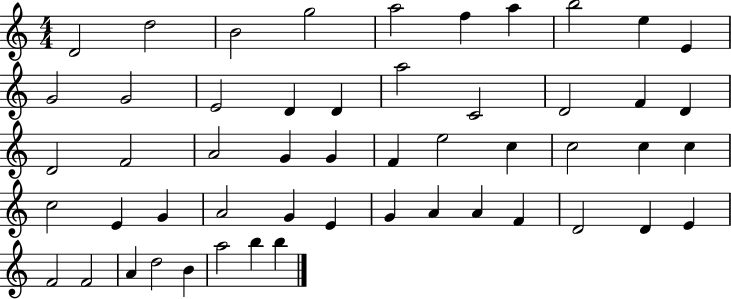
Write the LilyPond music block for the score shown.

{
  \clef treble
  \numericTimeSignature
  \time 4/4
  \key c \major
  d'2 d''2 | b'2 g''2 | a''2 f''4 a''4 | b''2 e''4 e'4 | \break g'2 g'2 | e'2 d'4 d'4 | a''2 c'2 | d'2 f'4 d'4 | \break d'2 f'2 | a'2 g'4 g'4 | f'4 e''2 c''4 | c''2 c''4 c''4 | \break c''2 e'4 g'4 | a'2 g'4 e'4 | g'4 a'4 a'4 f'4 | d'2 d'4 e'4 | \break f'2 f'2 | a'4 d''2 b'4 | a''2 b''4 b''4 | \bar "|."
}